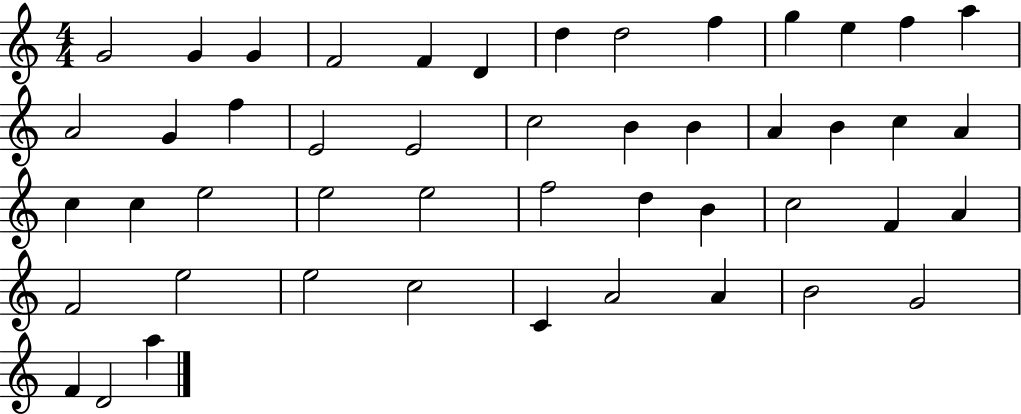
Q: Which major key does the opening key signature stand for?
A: C major